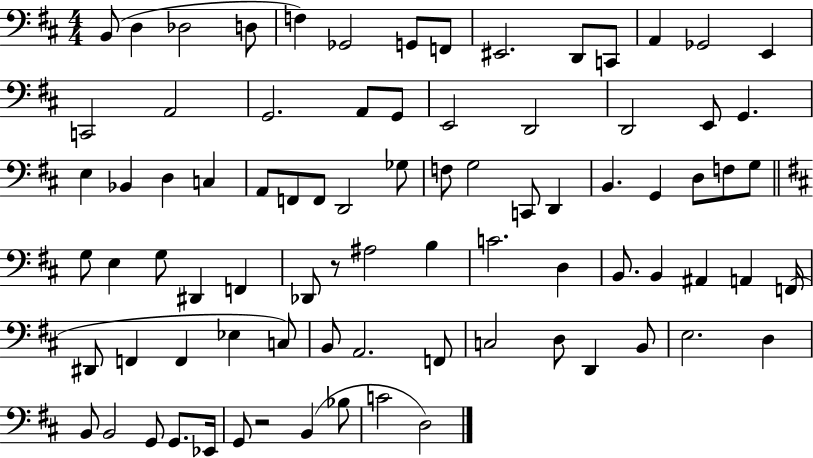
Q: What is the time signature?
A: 4/4